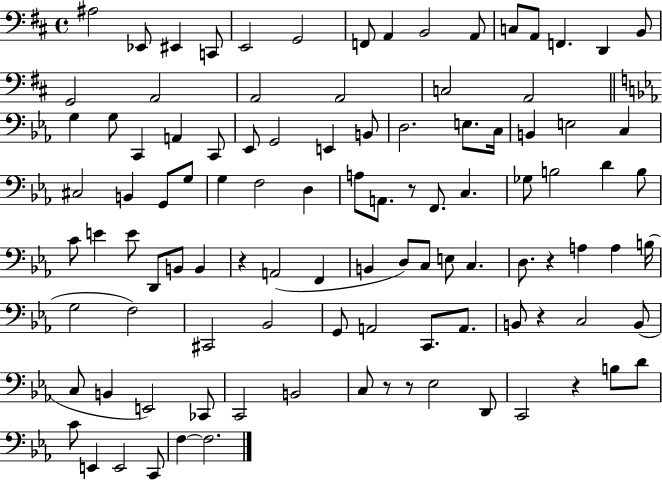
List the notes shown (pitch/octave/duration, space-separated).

A#3/h Eb2/e E#2/q C2/e E2/h G2/h F2/e A2/q B2/h A2/e C3/e A2/e F2/q. D2/q B2/e G2/h A2/h A2/h A2/h C3/h A2/h G3/q G3/e C2/q A2/q C2/e Eb2/e G2/h E2/q B2/e D3/h. E3/e. C3/s B2/q E3/h C3/q C#3/h B2/q G2/e G3/e G3/q F3/h D3/q A3/e A2/e. R/e F2/e. C3/q. Gb3/e B3/h D4/q B3/e C4/e E4/q E4/e D2/e B2/e B2/q R/q A2/h F2/q B2/q D3/e C3/e E3/e C3/q. D3/e. R/q A3/q A3/q B3/s G3/h F3/h C#2/h Bb2/h G2/e A2/h C2/e. A2/e. B2/e R/q C3/h B2/e C3/e B2/q E2/h Cb2/e C2/h B2/h C3/e R/e R/e Eb3/h D2/e C2/h R/q B3/e D4/e C4/e E2/q E2/h C2/e F3/q F3/h.